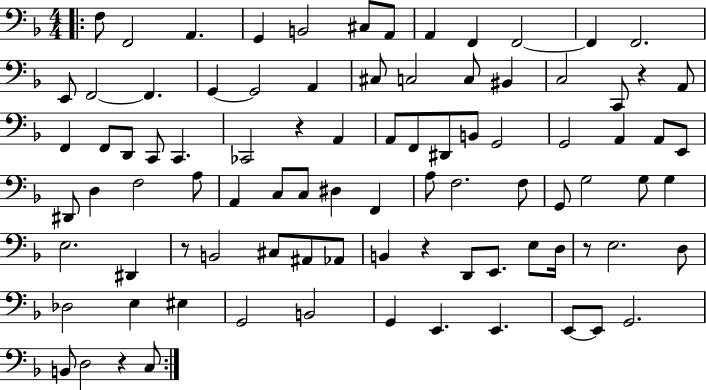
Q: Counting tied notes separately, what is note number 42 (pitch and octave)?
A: D#2